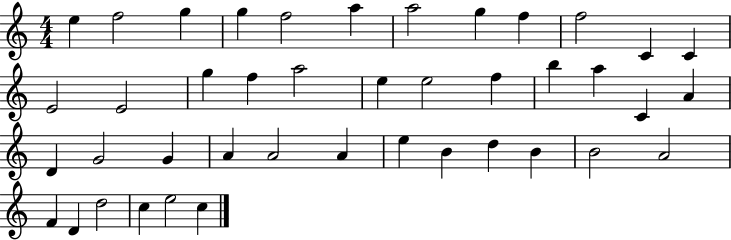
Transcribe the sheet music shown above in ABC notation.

X:1
T:
M:4/4
L:1/8
K:C
e2 f4 g2 | g2 f4 a2 | a4 g2 f2 | f4 C2 C2 |
E4 E4 | g2 f2 a4 | e2 e4 f2 | b2 a2 C2 A2 |
D2 G4 G2 | A2 A4 A2 | e2 B2 d2 B2 | B4 A4 |
F2 D2 d4 | c2 e4 c2 |]